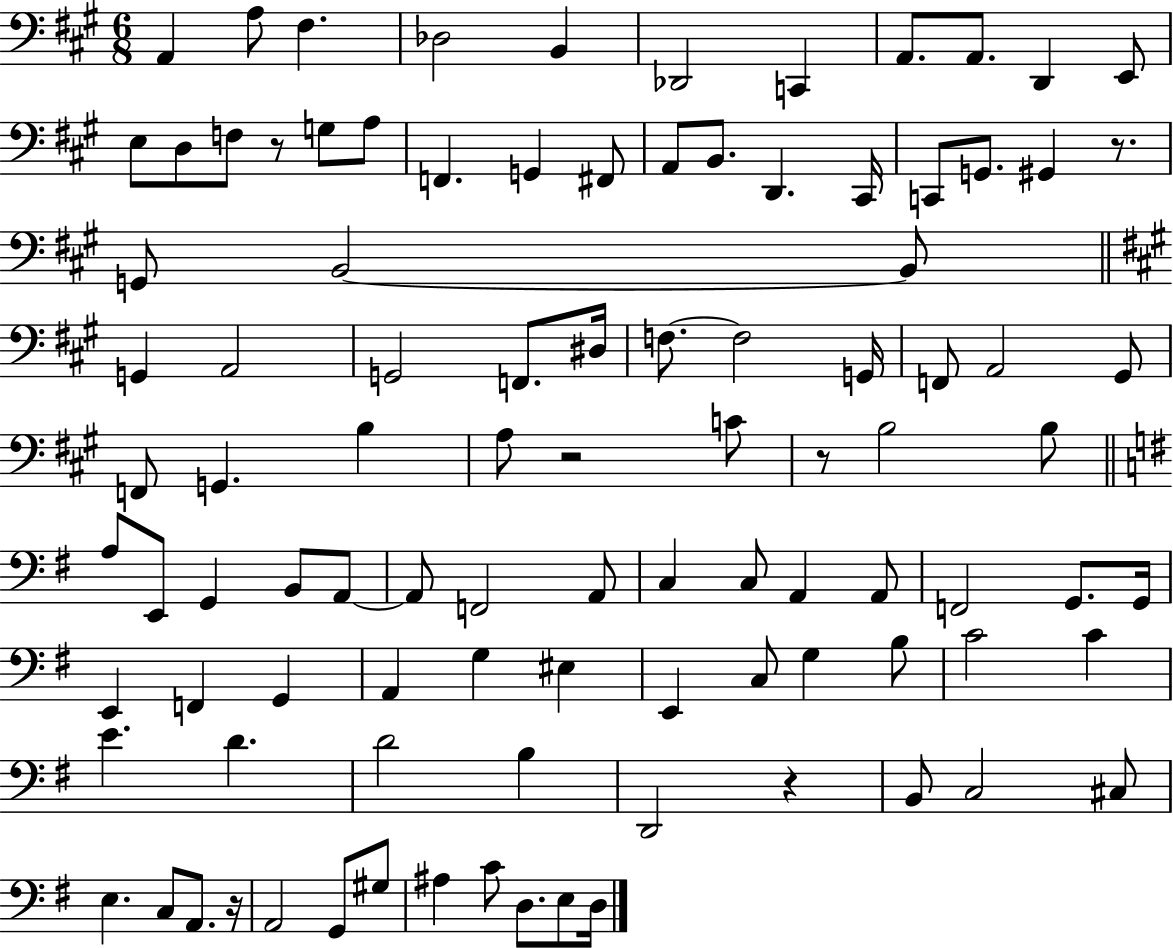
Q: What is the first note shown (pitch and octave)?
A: A2